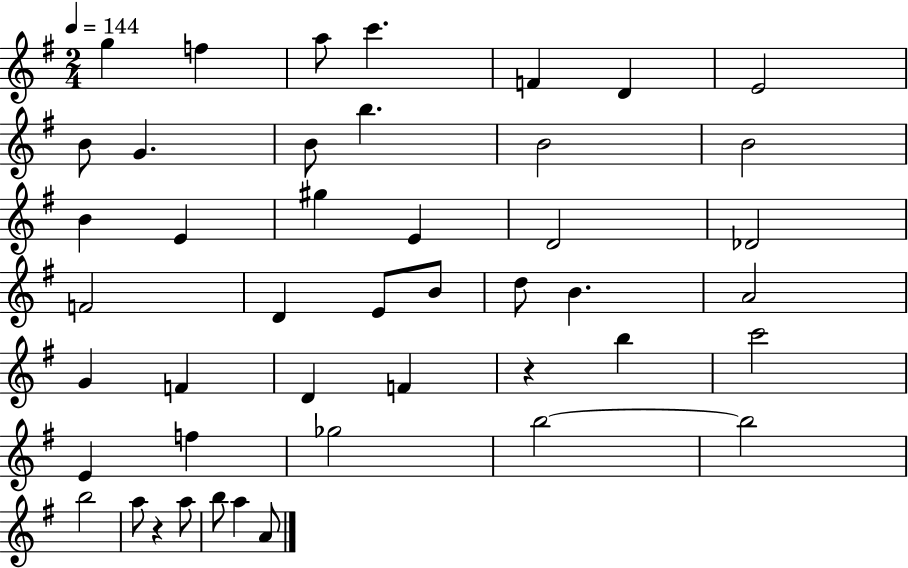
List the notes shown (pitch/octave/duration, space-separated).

G5/q F5/q A5/e C6/q. F4/q D4/q E4/h B4/e G4/q. B4/e B5/q. B4/h B4/h B4/q E4/q G#5/q E4/q D4/h Db4/h F4/h D4/q E4/e B4/e D5/e B4/q. A4/h G4/q F4/q D4/q F4/q R/q B5/q C6/h E4/q F5/q Gb5/h B5/h B5/h B5/h A5/e R/q A5/e B5/e A5/q A4/e